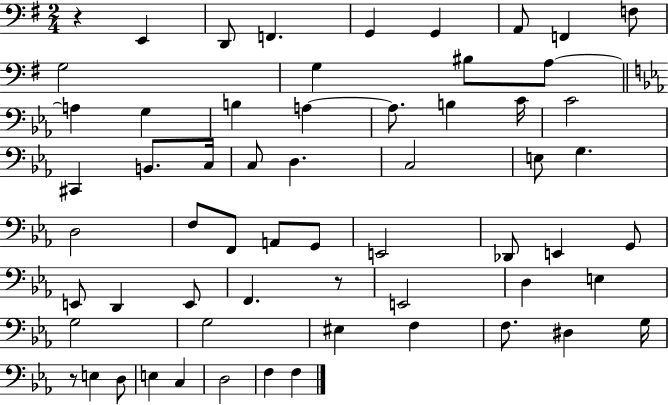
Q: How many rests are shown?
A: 3